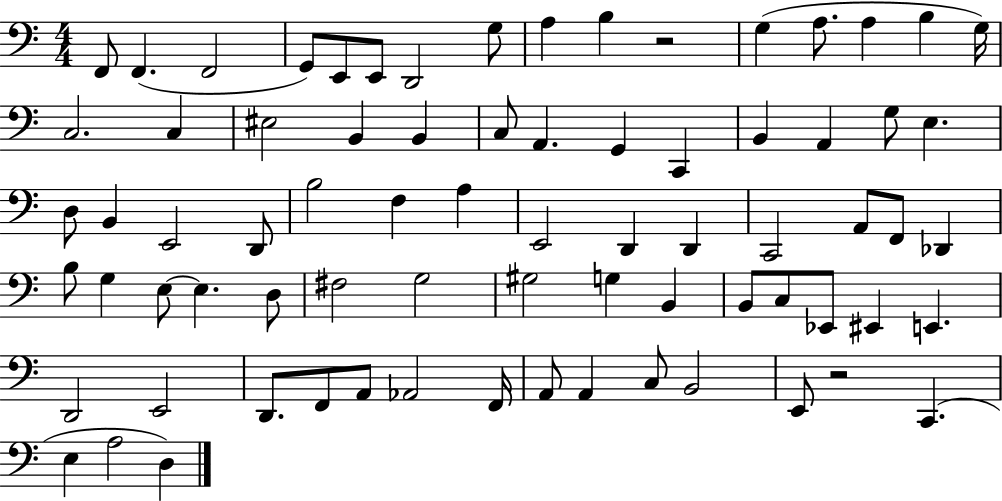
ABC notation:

X:1
T:
M:4/4
L:1/8
K:C clef=bass
F,, (F,,3 F,,4 | G,,) E,, E,, D,,4 G, | A,2 B,2 z4 | (G,2 A,3/2 A,2 B,2 G,/2) |
C,6 C,2 | ^E,4 B,,2 B,,2 | C, A,,3 G,,2 C,,2 | B,,2 A,,2 G, E,3 |
D, B,,2 E,,4 D,, | B,4 F,2 A,2 | E,,4 D,,2 D,,2 | C,,4 A,, F,, _D,,2 |
B, G,2 E,- E,3 D, | ^F,4 G,4 | ^G,4 =G,2 B,,2 | B,, C, _E,, ^E,,2 =E,,3 |
D,,4 E,,4 | D,,3/2 F,, A,, _A,,4 F,,/2 | A,, A,,2 C, B,,4 | E,, z4 (C,,3 |
E,2 A,4 D,2) |]